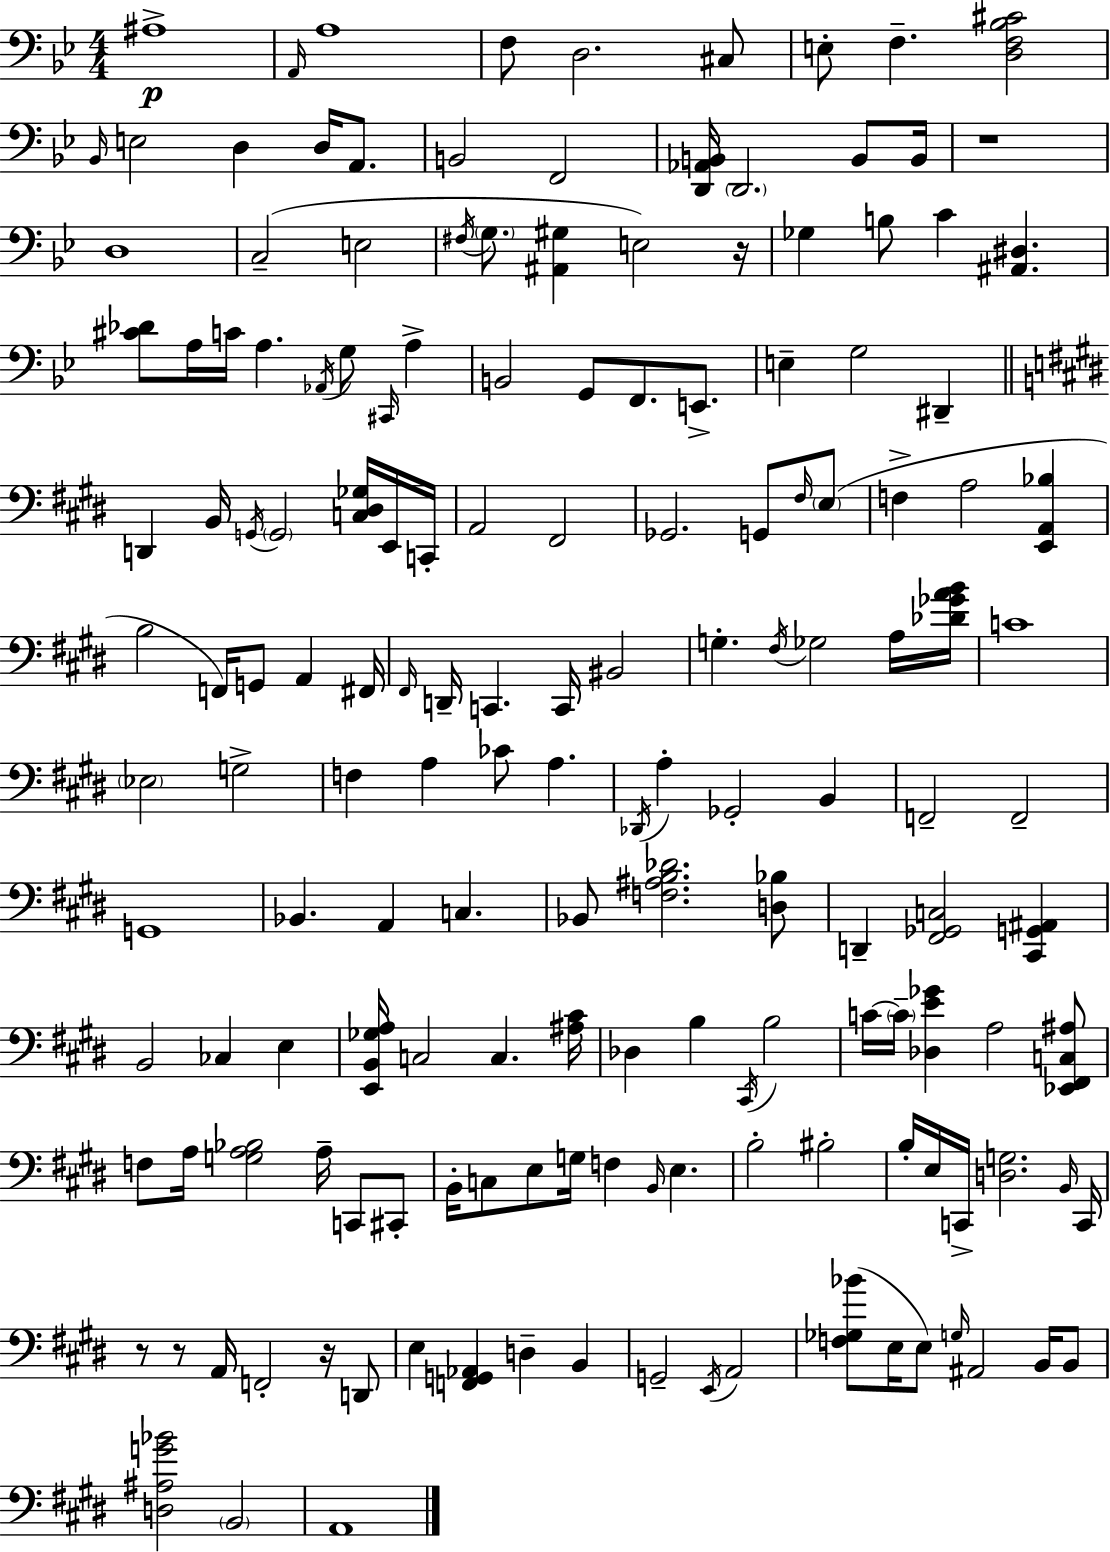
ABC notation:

X:1
T:
M:4/4
L:1/8
K:Gm clef=bass
!p!!accent!^A,8 | {A,,/2} A,8 | F, D,6 ^C, | .=E, !tenuto!F,3 [D,F,B,^C]4 |
{B,,/2} =E,4 D,2 D,/2 A,,3/2 | =B,,4 F,,4 | [D,,_A,,=B,,]/2 D,,6 =B,, =B,,/2 | z8 |
D,8 | (!tenuto!C,4 =E,4 | {/^F,/2} G,3/2 [^A,,^G,]2 =E,4) z/2 | _G,2 =B, C2 [^A,,^D,]3 |
[^C_D] A,/2 =C/2 A,3 {/_A,,/2} G, {^C,,/2} !accent!=A,2 | =B,,4 G,, F,,3/2 !accent!=E,,3/2 | !tenuto!=E,2 G,4 !tenuto!^D,,2 ||
K:E clef=bass
=D,,2 B,,/2 {/=G,,/2} =G,,4 [=C,^D,_G,]/2 E,,/2 .=C,,/2 | A,,4 F,,4 | _G,,6 =G,, {F,/2} (E, | !accent!=F,2 A,4 [E,,A,,_B,]2 |
B,4 =F,,/2) =G,, A,,2 ^F,,/2 | {F,,/2} !tenuto!=D,,/2 =C,,3 =C,,/2 ^B,,4 | .=G,3 {/F,/2} _G,4 A,/2 [_D_GAB]/2 | =C8 |
_E,4 !accent!=G,4 | =F,2 A,2 _C A,3 | {/_D,,/2} .A,2 ._G,,4 B,,2 | !tenuto!=F,,4 !tenuto!=F,,4 |
=G,,8 | _B,,3 A,,2 =C,3 | _B,, [=F,^A,=B,_D]6 [=D,_B,] | !tenuto!=D,,2 [F,,_G,,=C,]4 [^C,,=G,,^A,,]2 |
B,,4 _C,2 E,2 | [E,,B,,_G,A,]/2 =C,4 =C,3 [^A,^C]/2 | _D,2 B,2 {/C,,/2} B,4 | =C/2- !tenuto!=C/2 [_D,E_G]2 A,4 [_E,,F,,=C,^A,] |
=F, A,/2 [=G,A,_B,]4 !tenuto!A,/2 =C,, .^C,, | .B,,/2 =C, E, =G,/2 =F,2 {B,,/2} E,3 | .B,4 .^B,4 | .B,/2 E,/2 !accent!=C,,/2 [=D,=G,]6 {B,,/2} =C,,/2 |
z z A,,/2 .=F,,4 z/2 =D,, | E,2 [=F,,=G,,_A,,]2 !tenuto!=D,2 B,,2 | !tenuto!=G,,4 {/E,,/2} A,,4 | ([=F,_G,_B] E,/2 E,) {=G,/2} ^A,,4 =B,,/2 =B,, |
[=D,^A,=G_B]4 =B,,4 | A,,8 |]